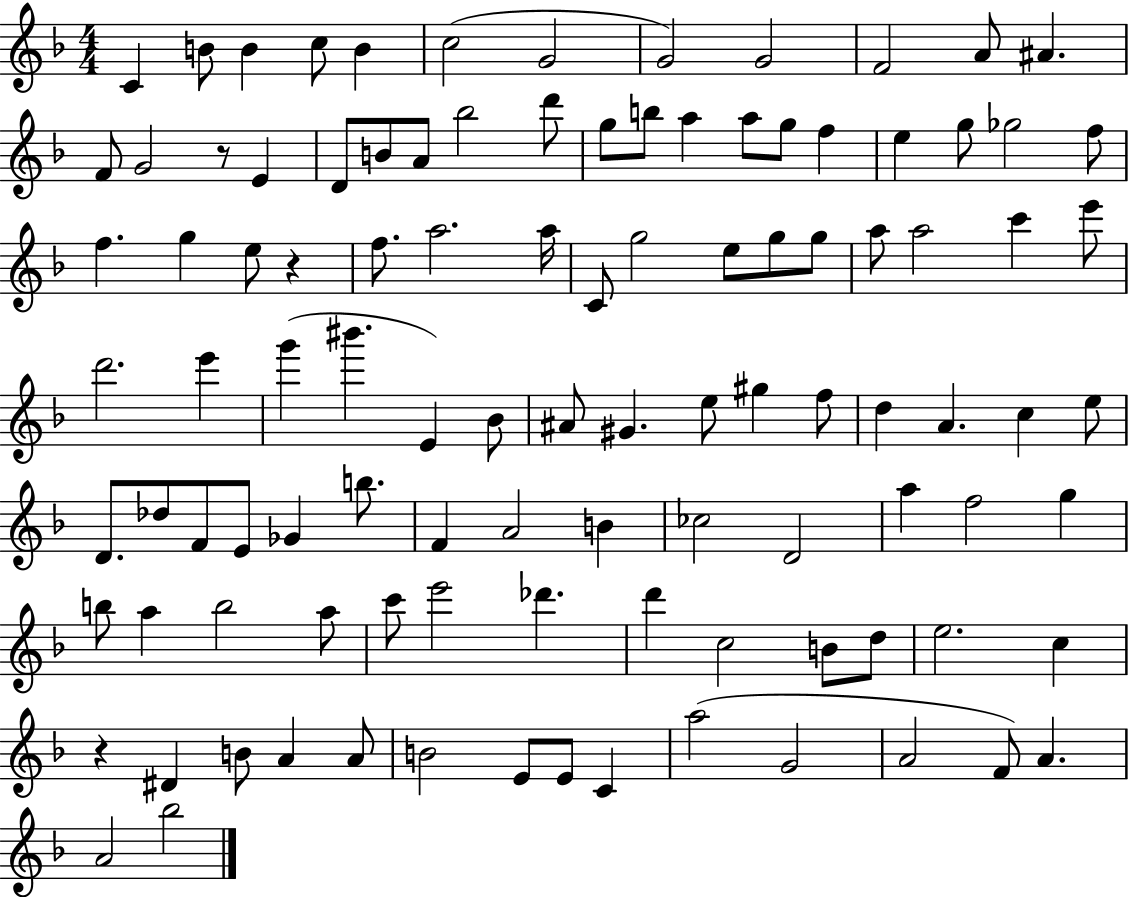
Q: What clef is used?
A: treble